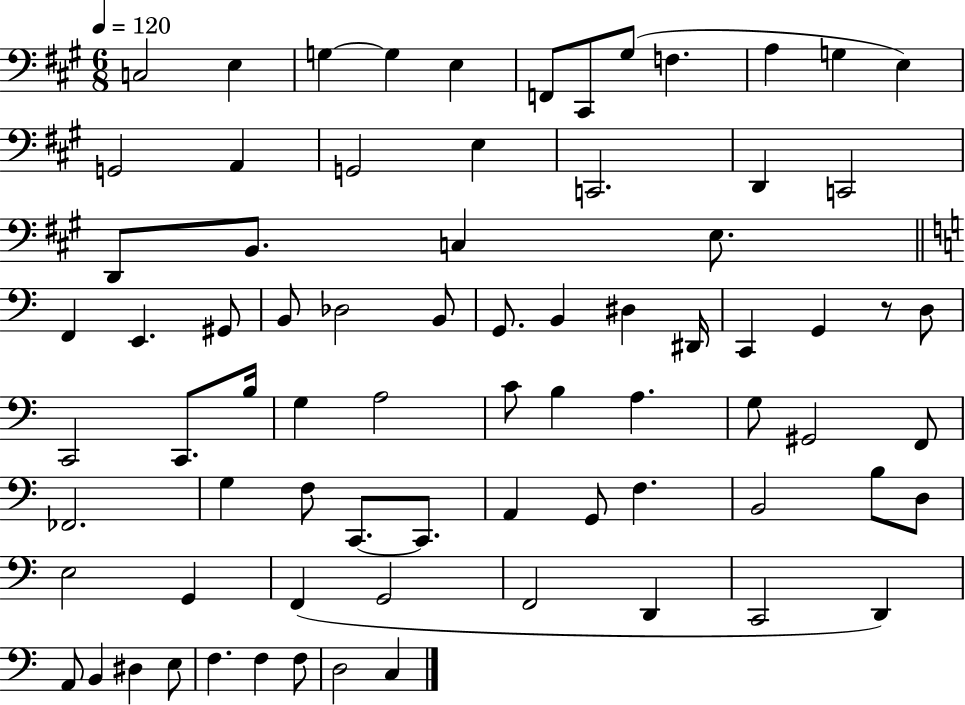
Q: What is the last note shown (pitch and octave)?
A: C3